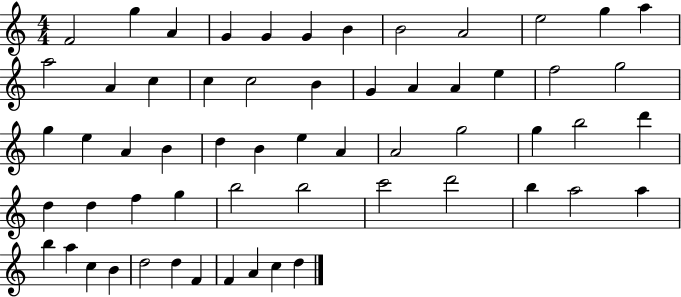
X:1
T:
M:4/4
L:1/8
K:C
F4 g2 A2 | G2 G2 G2 B2 | B4 A4 | e4 g2 a2 |
a4 A2 c2 | c2 c4 B2 | G2 A2 A2 e2 | f4 g4 |
g2 e2 A2 B2 | d2 B2 e2 A2 | A4 g4 | g2 b4 d'2 |
d2 d2 f2 g2 | b4 b4 | c'4 d'4 | b2 a4 a2 |
b2 a2 c2 B2 | d4 d2 F2 | F2 A2 c2 d2 |]